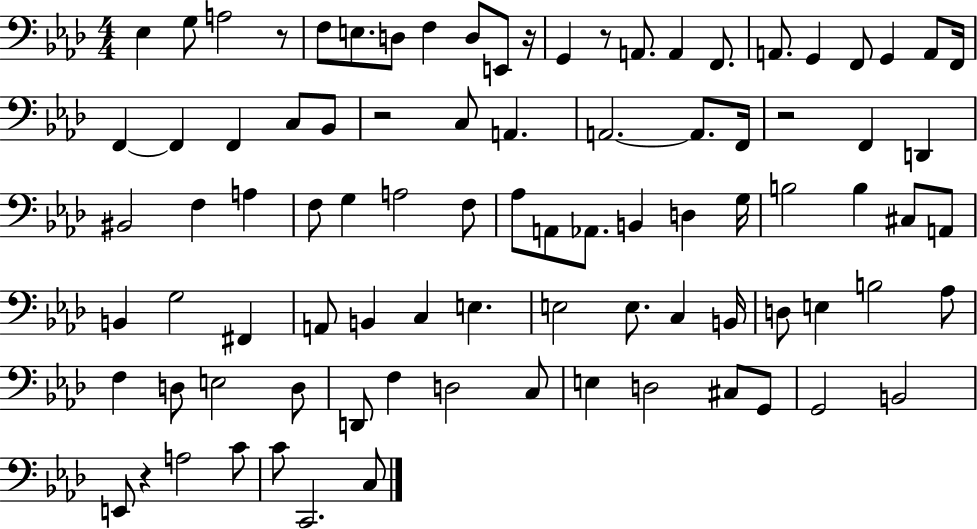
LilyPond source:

{
  \clef bass
  \numericTimeSignature
  \time 4/4
  \key aes \major
  ees4 g8 a2 r8 | f8 e8. d8 f4 d8 e,8 r16 | g,4 r8 a,8. a,4 f,8. | a,8. g,4 f,8 g,4 a,8 f,16 | \break f,4~ f,4 f,4 c8 bes,8 | r2 c8 a,4. | a,2.~ a,8. f,16 | r2 f,4 d,4 | \break bis,2 f4 a4 | f8 g4 a2 f8 | aes8 a,8 aes,8. b,4 d4 g16 | b2 b4 cis8 a,8 | \break b,4 g2 fis,4 | a,8 b,4 c4 e4. | e2 e8. c4 b,16 | d8 e4 b2 aes8 | \break f4 d8 e2 d8 | d,8 f4 d2 c8 | e4 d2 cis8 g,8 | g,2 b,2 | \break e,8 r4 a2 c'8 | c'8 c,2. c8 | \bar "|."
}